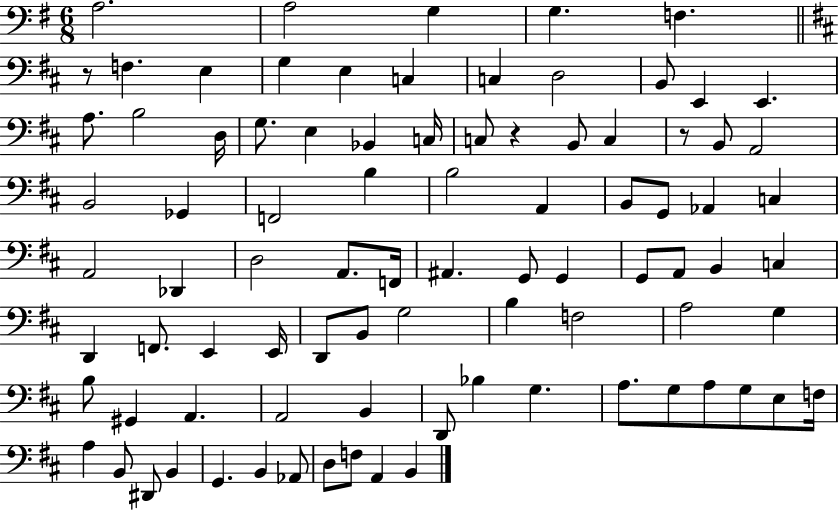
X:1
T:
M:6/8
L:1/8
K:G clef=bass
A,6 | A,4 G,2 | G,3 =F,3 ||
K:D clef=bass
z =F,3 E,2 | G,2 E,2 =C,2 | =C,2 D,4 | B,, E,,2 E,,3 |
A,3/2 B,4 D,/2 | G,3/2 E,2 _B,,2 =C,/2 | =C, z2 B,, =C,2 | z B,, A,,4 |
B,,4 _G,,2 | =F,,4 B,2 | B,4 A,,2 | B,, G,, _A,,2 =C,2 |
A,,4 _D,,2 | D,4 A,,3/2 =F,,/2 | ^A,,3 G,, G,,2 | G,, A,, B,,2 =C,2 |
D,,2 =F,,3/2 E,,2 E,,/2 | D,, B,, G,4 | B,2 =F,4 | A,4 G,2 |
B, ^G,,2 A,,3 | A,,4 B,,2 | D,, _B,2 G,3 | A,3/2 G, A, G, E, =F,/2 |
A,2 B,, ^D,, B,,2 | G,,3 B,,2 _A,, | D, =F, A,,2 B,,2 |]